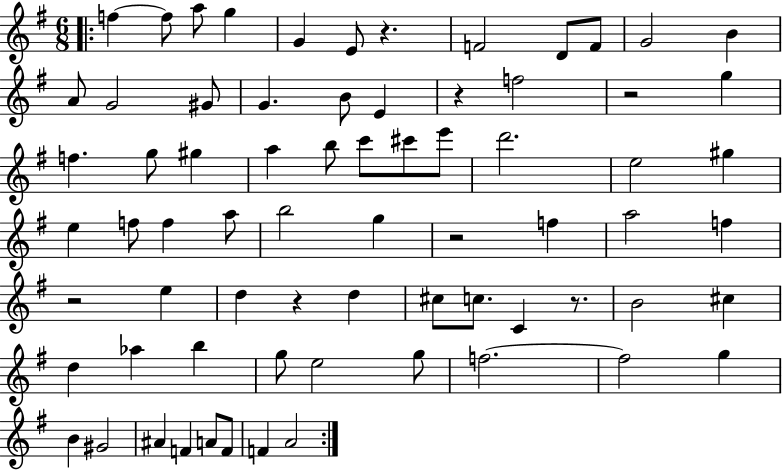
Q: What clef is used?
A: treble